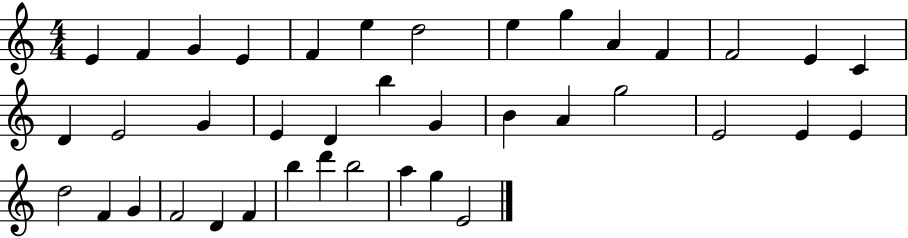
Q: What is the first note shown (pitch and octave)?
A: E4